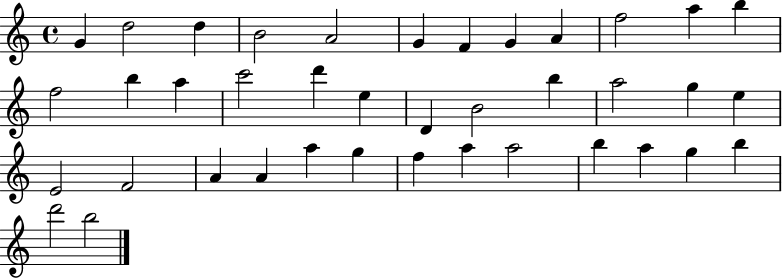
G4/q D5/h D5/q B4/h A4/h G4/q F4/q G4/q A4/q F5/h A5/q B5/q F5/h B5/q A5/q C6/h D6/q E5/q D4/q B4/h B5/q A5/h G5/q E5/q E4/h F4/h A4/q A4/q A5/q G5/q F5/q A5/q A5/h B5/q A5/q G5/q B5/q D6/h B5/h